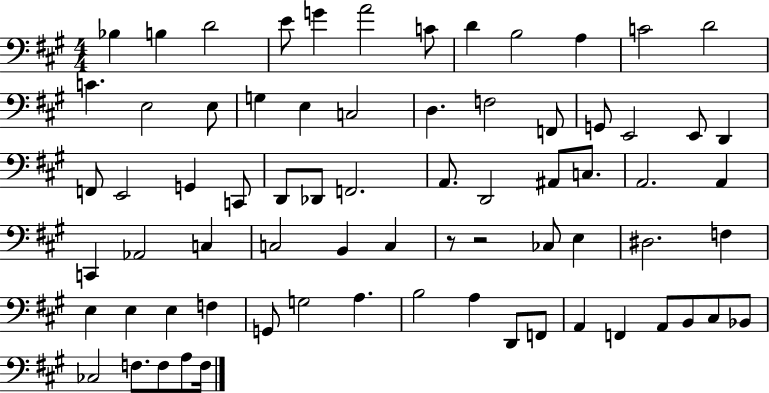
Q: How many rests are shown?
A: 2